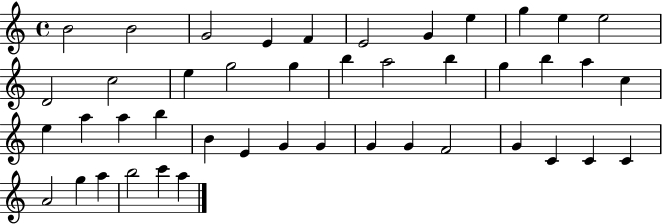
B4/h B4/h G4/h E4/q F4/q E4/h G4/q E5/q G5/q E5/q E5/h D4/h C5/h E5/q G5/h G5/q B5/q A5/h B5/q G5/q B5/q A5/q C5/q E5/q A5/q A5/q B5/q B4/q E4/q G4/q G4/q G4/q G4/q F4/h G4/q C4/q C4/q C4/q A4/h G5/q A5/q B5/h C6/q A5/q